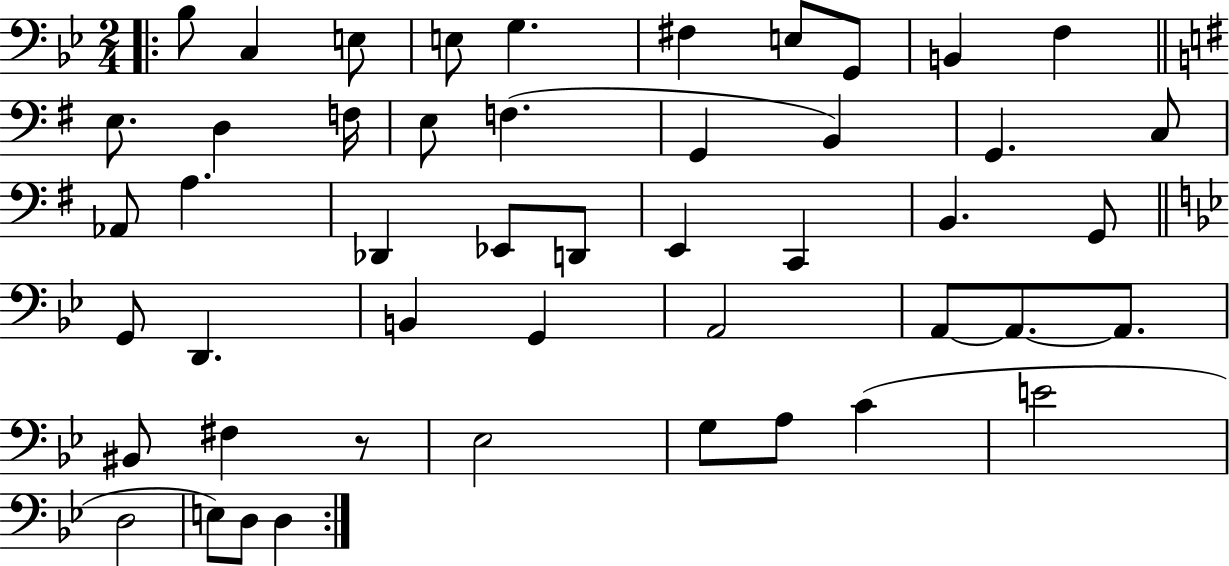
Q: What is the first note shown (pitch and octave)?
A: Bb3